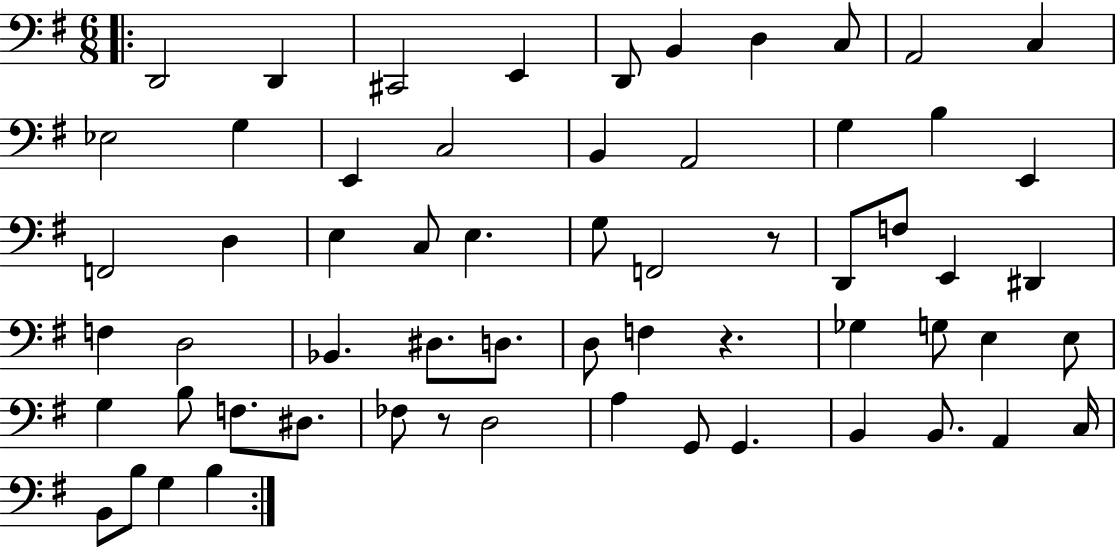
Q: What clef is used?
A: bass